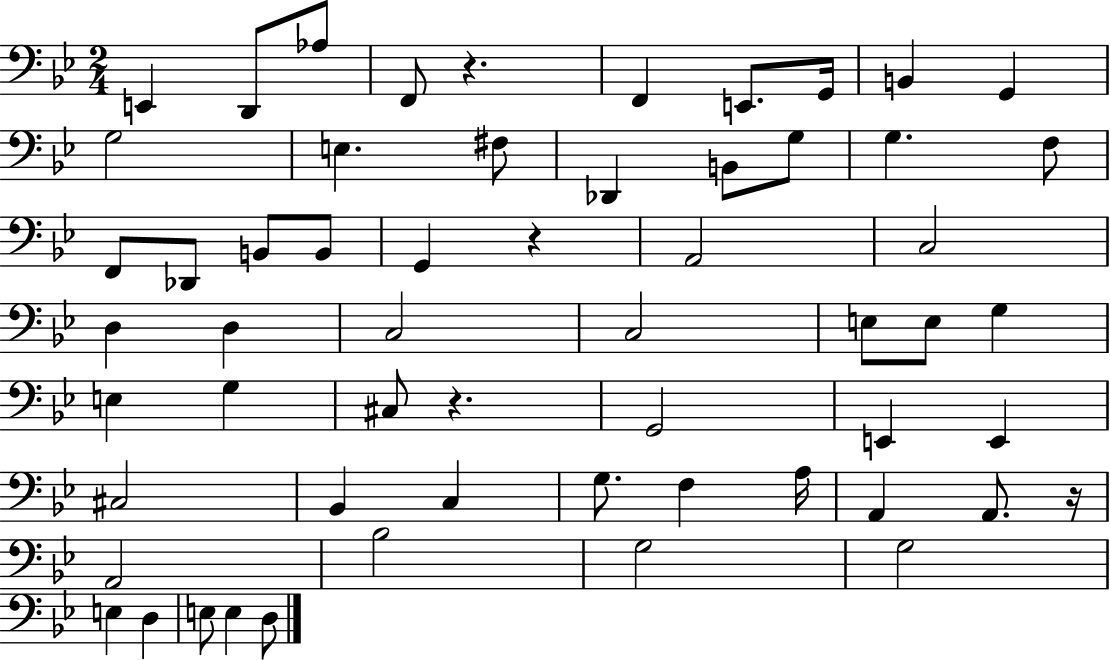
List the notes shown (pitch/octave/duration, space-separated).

E2/q D2/e Ab3/e F2/e R/q. F2/q E2/e. G2/s B2/q G2/q G3/h E3/q. F#3/e Db2/q B2/e G3/e G3/q. F3/e F2/e Db2/e B2/e B2/e G2/q R/q A2/h C3/h D3/q D3/q C3/h C3/h E3/e E3/e G3/q E3/q G3/q C#3/e R/q. G2/h E2/q E2/q C#3/h Bb2/q C3/q G3/e. F3/q A3/s A2/q A2/e. R/s A2/h Bb3/h G3/h G3/h E3/q D3/q E3/e E3/q D3/e